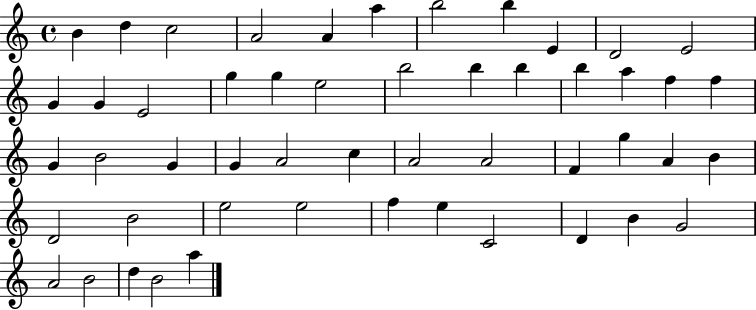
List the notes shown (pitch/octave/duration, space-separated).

B4/q D5/q C5/h A4/h A4/q A5/q B5/h B5/q E4/q D4/h E4/h G4/q G4/q E4/h G5/q G5/q E5/h B5/h B5/q B5/q B5/q A5/q F5/q F5/q G4/q B4/h G4/q G4/q A4/h C5/q A4/h A4/h F4/q G5/q A4/q B4/q D4/h B4/h E5/h E5/h F5/q E5/q C4/h D4/q B4/q G4/h A4/h B4/h D5/q B4/h A5/q